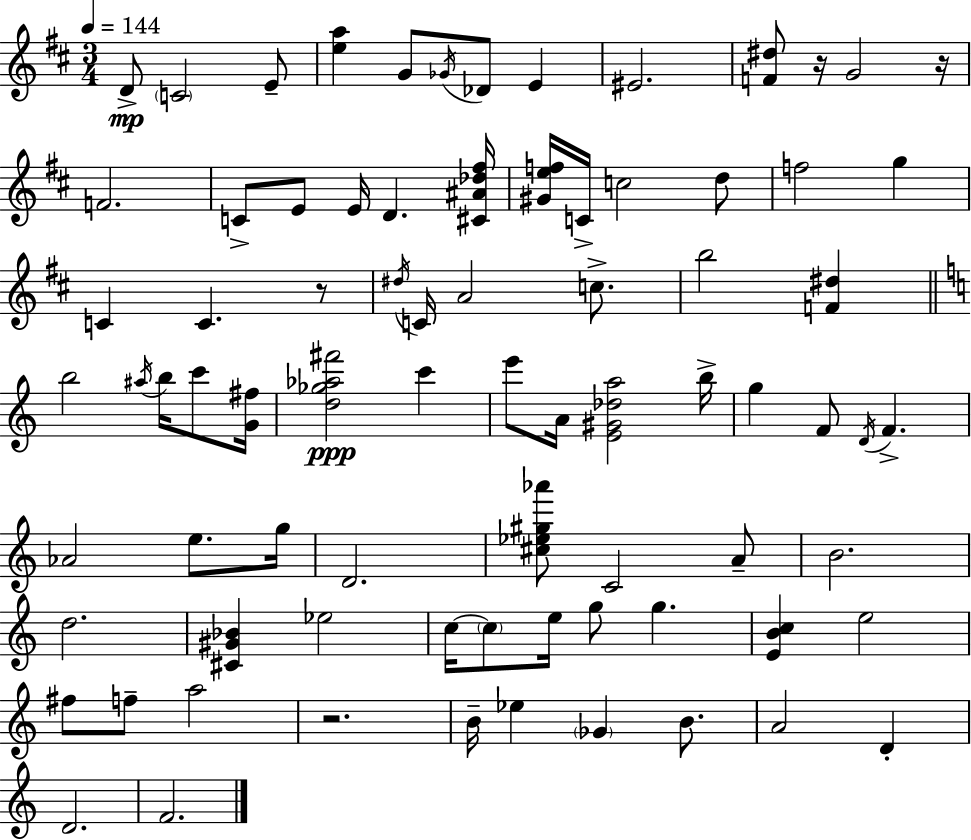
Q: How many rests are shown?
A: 4